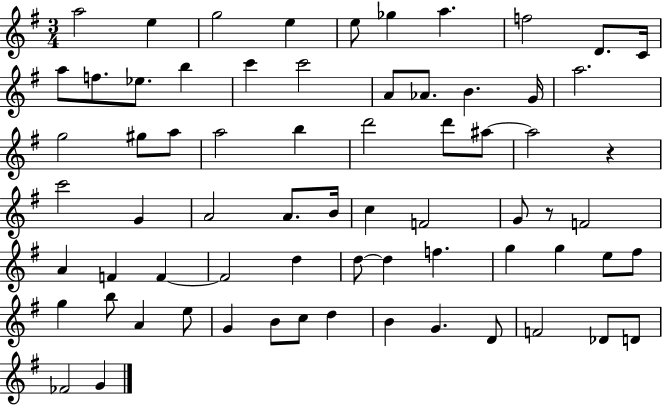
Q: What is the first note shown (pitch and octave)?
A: A5